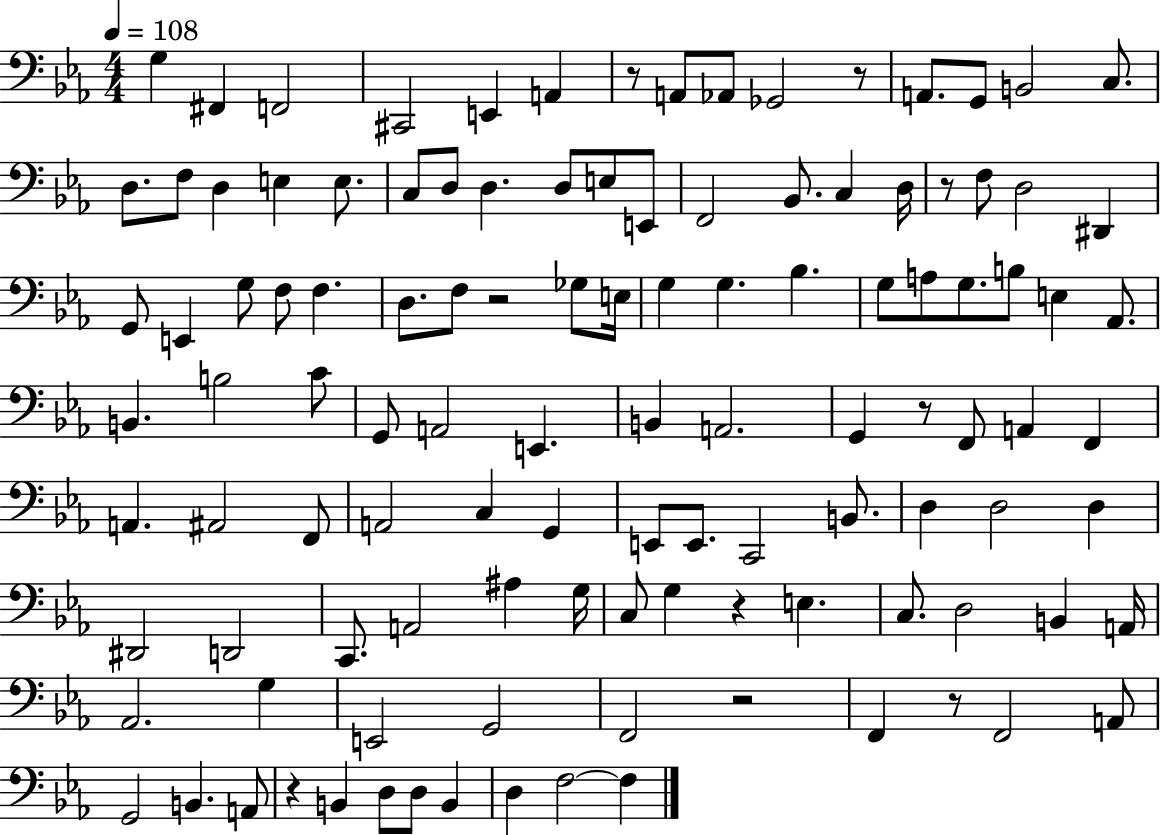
G3/q F#2/q F2/h C#2/h E2/q A2/q R/e A2/e Ab2/e Gb2/h R/e A2/e. G2/e B2/h C3/e. D3/e. F3/e D3/q E3/q E3/e. C3/e D3/e D3/q. D3/e E3/e E2/e F2/h Bb2/e. C3/q D3/s R/e F3/e D3/h D#2/q G2/e E2/q G3/e F3/e F3/q. D3/e. F3/e R/h Gb3/e E3/s G3/q G3/q. Bb3/q. G3/e A3/e G3/e. B3/e E3/q Ab2/e. B2/q. B3/h C4/e G2/e A2/h E2/q. B2/q A2/h. G2/q R/e F2/e A2/q F2/q A2/q. A#2/h F2/e A2/h C3/q G2/q E2/e E2/e. C2/h B2/e. D3/q D3/h D3/q D#2/h D2/h C2/e. A2/h A#3/q G3/s C3/e G3/q R/q E3/q. C3/e. D3/h B2/q A2/s Ab2/h. G3/q E2/h G2/h F2/h R/h F2/q R/e F2/h A2/e G2/h B2/q. A2/e R/q B2/q D3/e D3/e B2/q D3/q F3/h F3/q